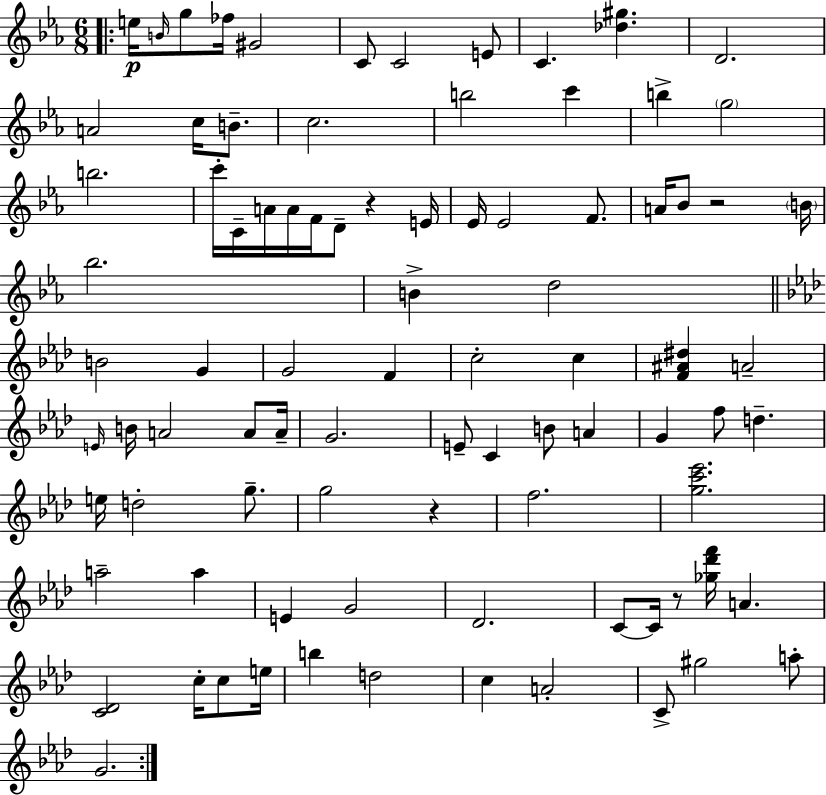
{
  \clef treble
  \numericTimeSignature
  \time 6/8
  \key c \minor
  \repeat volta 2 { \bar ".|:" e''16\p \grace { b'16 } g''8 fes''16 gis'2 | c'8 c'2 e'8 | c'4. <des'' gis''>4. | d'2. | \break a'2 c''16 b'8.-- | c''2. | b''2 c'''4 | b''4-> \parenthesize g''2 | \break b''2. | c'''16-. c'16-- a'16 a'16 f'16 d'8-- r4 e'16 | ees'16 ees'2 f'8. | a'16 bes'8 r2 \parenthesize b'16 | \break bes''2. | b'4-> d''2 | \bar "||" \break \key aes \major b'2 g'4 | g'2 f'4 | c''2-. c''4 | <f' ais' dis''>4 a'2-- | \break \grace { e'16 } b'16 a'2 a'8 a'16-- | g'2. | e'8-- c'4 b'8 a'4 | g'4 f''8 d''4.-- | \break e''16 d''2-. g''8.-- | g''2 r4 | f''2. | <g'' c''' ees'''>2. | \break a''2-- a''4 | e'4 g'2 | des'2. | c'8~ c'16 r8 <ges'' des''' f'''>16 a'4. | \break <c' des'>2 c''16-. c''8 e''16 | b''4 d''2 | c''4 a'2-. | c'8-> gis''2 a''8-. | \break g'2. | }
}